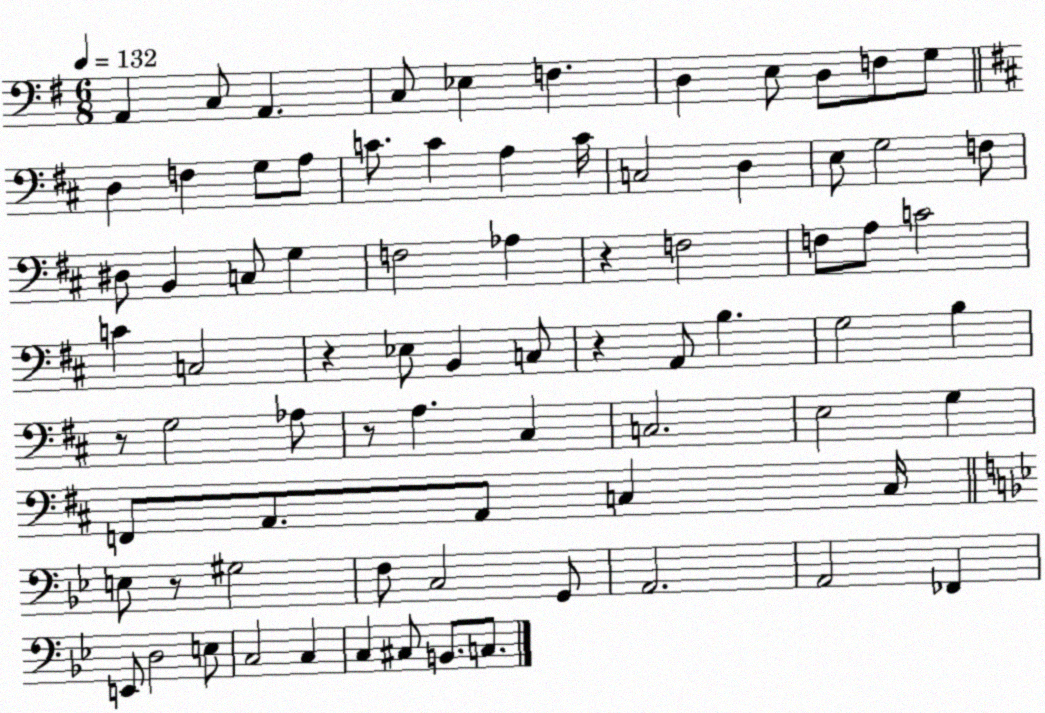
X:1
T:
M:6/8
L:1/8
Q:1/4=132
K:G clef=bass
A,,2 C, A,,3 | C, _E,2 =F,3 | D,2 E, D, =F, G, ||
K:D clef=bass
D,2 =F,2 G, A, | =C3/2 =C2 A,2 =C/2 | =C,4 D,2 | E, G,4 =F, |
^D, B,,2 =C, G,2 | =F,4 _A,2 | z2 =F,4 | =F, A, =C4 |
=C2 =C,4 | z2 _E, B,,2 =C, | z2 A,, B,3 | G,4 B,2 |
z G,4 _A, | z A,3 C,2 | =C,6 | E,4 G,2 |
=F,, A,,3/2 A,, =C,2 =C,/2 ||
K:Bb clef=bass
=E, z ^G,4 | F, C,4 G,, | A,,6 | A,,4 _F,,2 |
=E,, D,4 =E, | C,4 C,2 | C,2 ^C, =B,,3/2 =C,3/2 |]